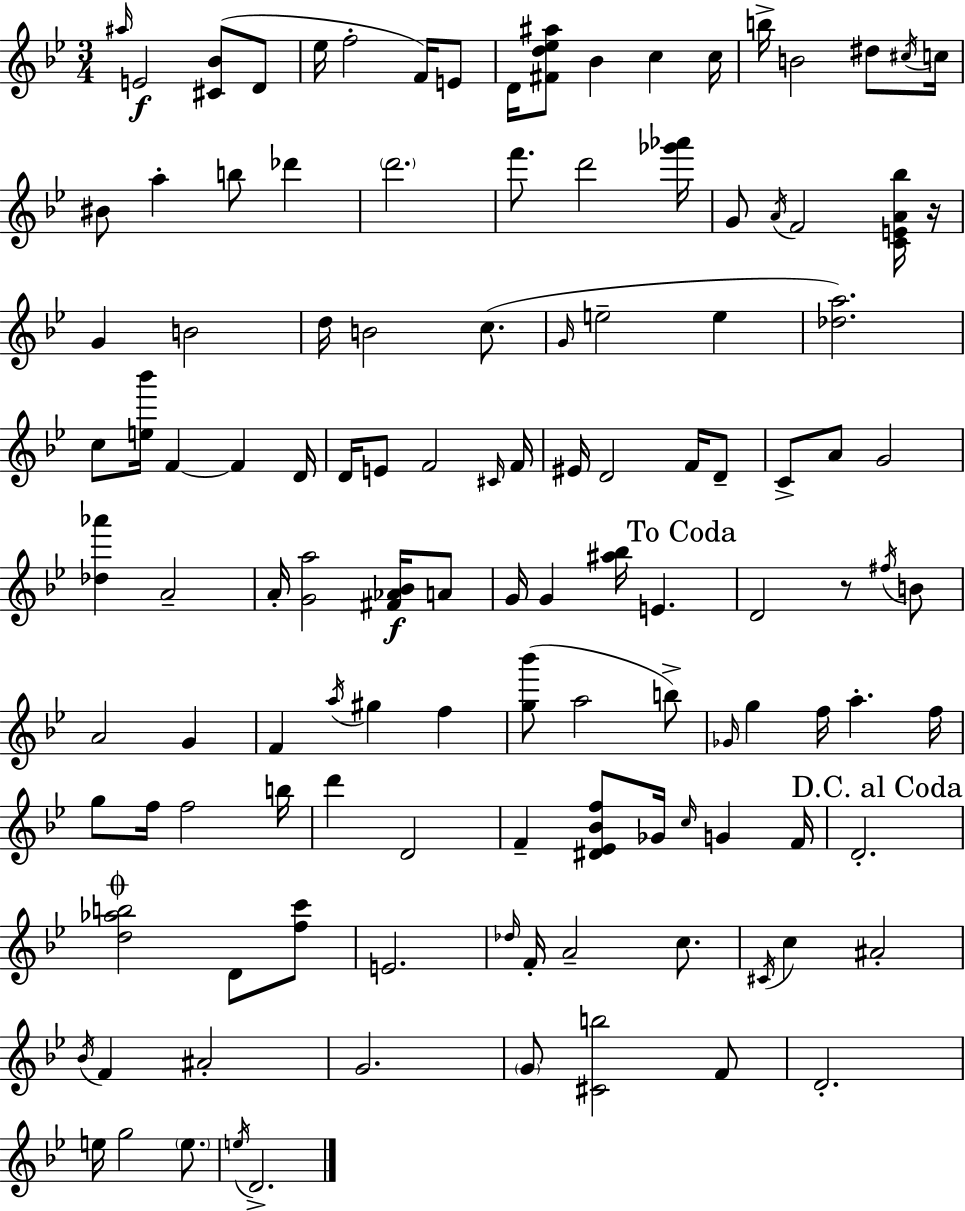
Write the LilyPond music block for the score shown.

{
  \clef treble
  \numericTimeSignature
  \time 3/4
  \key bes \major
  \grace { ais''16 }\f e'2 <cis' bes'>8( d'8 | ees''16 f''2-. f'16) e'8 | d'16 <fis' d'' ees'' ais''>8 bes'4 c''4 c''16 | b''16-> b'2 dis''8 \acciaccatura { cis''16 } c''16 | \break bis'8 a''4-. b''8 des'''4 | \parenthesize d'''2. | f'''8. d'''2 <ges''' aes'''>16 | g'8 \acciaccatura { a'16 } f'2 <c' e' a' bes''>16 r16 | \break g'4 b'2 | d''16 b'2 c''8.( | \grace { g'16 } e''2-- e''4 | <des'' a''>2.) | \break c''8 <e'' bes'''>16 f'4~ f'4 d'16 | d'16 e'8 f'2 \grace { cis'16 } f'16 | eis'16 d'2 f'16 d'8-- | c'8-> a'8 g'2 | \break <des'' aes'''>4 a'2-- | a'16-. <g' a''>2 <fis' aes' bes'>16\f a'8 | g'16 g'4 <ais'' bes''>16 e'4. | \once \override Score.RehearsalMark.break-visibility = #begin-of-line-invisible \once \override Score.RehearsalMark.self-alignment-X = #RIGHT \mark "To Coda" d'2 r8 \acciaccatura { fis''16 } b'8 | \break a'2 g'4 | f'4 \acciaccatura { a''16 } gis''4 f''4 | <g'' bes'''>8( a''2 b''8->) | \grace { ges'16 } g''4 f''16 a''4.-. f''16 | \break g''8 f''16 f''2 b''16 | d'''4 d'2 | f'4-- <dis' ees' bes' f''>8 ges'16 \grace { c''16 } g'4 f'16 | d'2.-. | \break \once \override Score.RehearsalMark.break-visibility = #begin-of-line-invisible \once \override Score.RehearsalMark.self-alignment-X = #RIGHT \mark "D.C. al Coda" <>^\markup { \musicglyph "scripts.coda" } <d'' aes'' b''>2 d'8 <f'' c'''>8 | e'2. | \grace { des''16 } f'16-. a'2-- c''8. | \acciaccatura { cis'16 } c''4 ais'2-. | \break \acciaccatura { bes'16 } f'4 ais'2-. | g'2. | \parenthesize g'8 <cis' b''>2 f'8 | d'2.-. | \break e''16 g''2 \parenthesize e''8. | \acciaccatura { e''16 } d'2.-> | \bar "|."
}